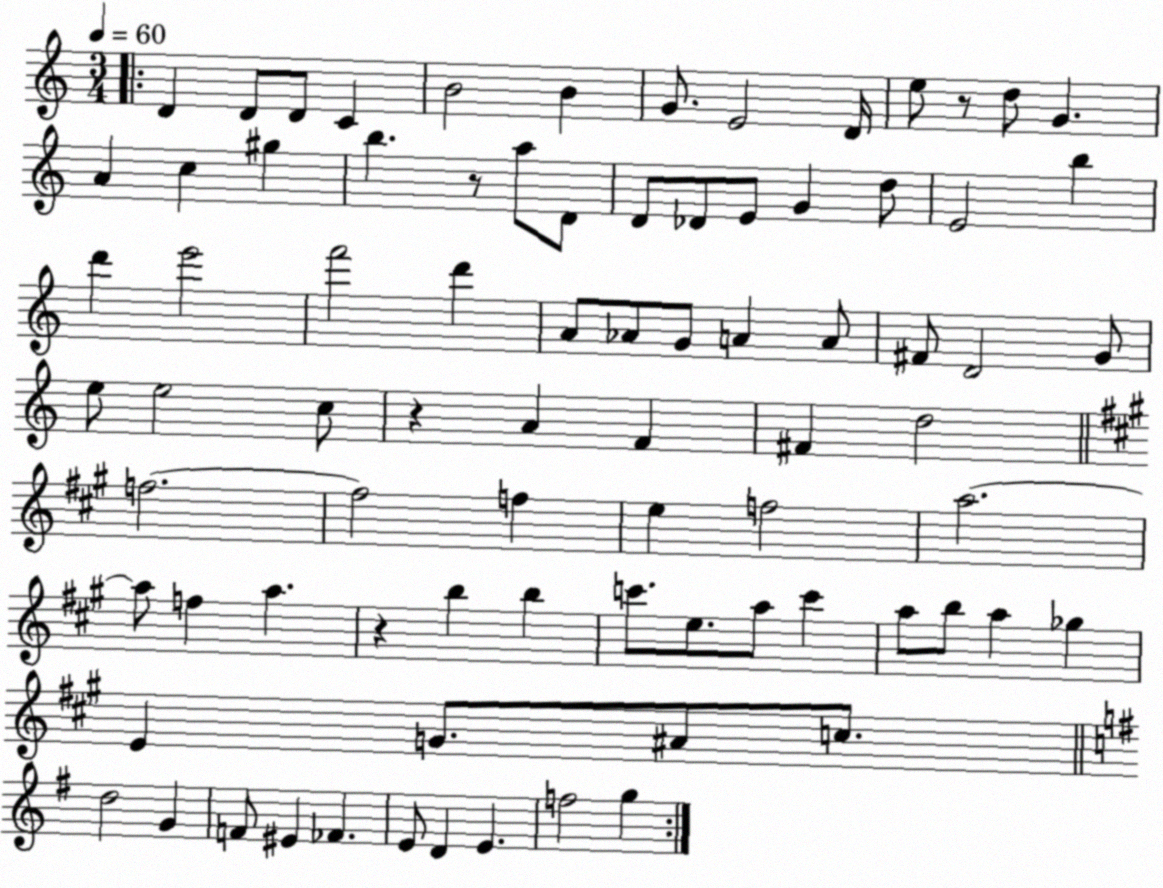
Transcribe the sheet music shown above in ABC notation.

X:1
T:
M:3/4
L:1/8
Q:1/4=60
K:C
|: D2 D D C2 | B4 B2 | G3/2 E4 D/2 | e z d G3 |
A2 c2 ^g2 | b3 z a D | D _D E G2 =d | E4 b2 |
d'2 e'4 | f'4 d'2 | A _A G =A2 =A | ^F D4 G |
e e4 c | z2 A2 F2 | ^F2 d4 ||
K:A
=f6- | =f4 =f2 | e2 =f4 | a6- |
a =f2 a3 | z2 b2 b2 | =c'3/2 e3/2 a =c'2 | a b a2 _g2 |
E2 =G3/2 ^A =c3/2 ||
K:G
d4 G2 | =F ^E2 _F3 | E D2 E3 | =f4 g2 :|